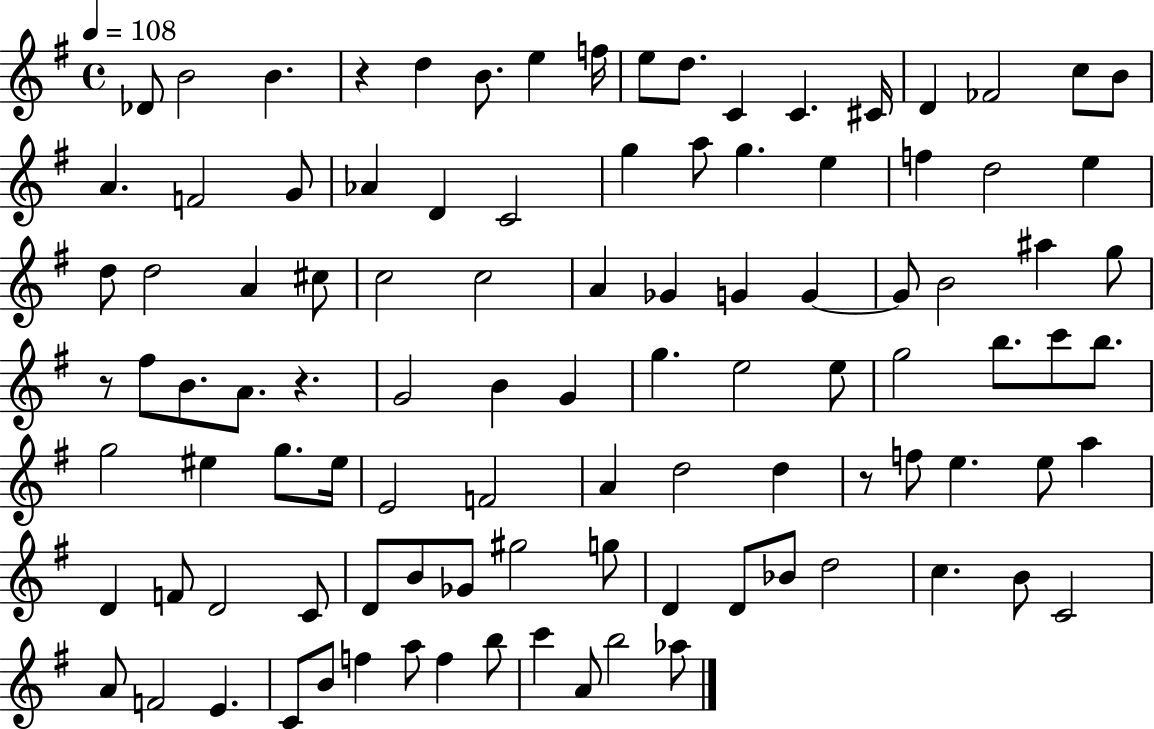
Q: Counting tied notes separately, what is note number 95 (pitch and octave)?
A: C6